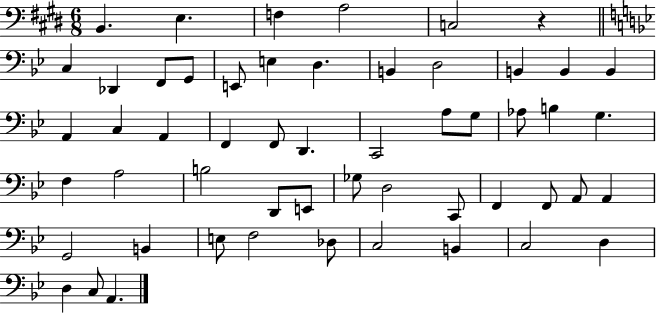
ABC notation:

X:1
T:
M:6/8
L:1/8
K:E clef=bass
B,,3 E,3 | =F,2 A,4 | =C,4 z2 ||
K:Bb clef=bass
C,2 _D,,2 F,, G,, | =E,, =E,2 D,3 | =B,,2 D,4 | =B,,2 =B,,2 =B,,2 |
A,,2 C,2 A,,2 | F,,2 F,, D,,3 | C,,4 A, G, | _A, =B,2 G,3 |
F,2 A,4 | =B,4 D,, =E,, | _G, D,4 C,, | F,,2 F,, A,, A,,2 |
G,,4 =B,,2 | =E, F,4 _D, | C,4 =B,,2 | C,4 D,2 |
D,2 C, A,,3 |]